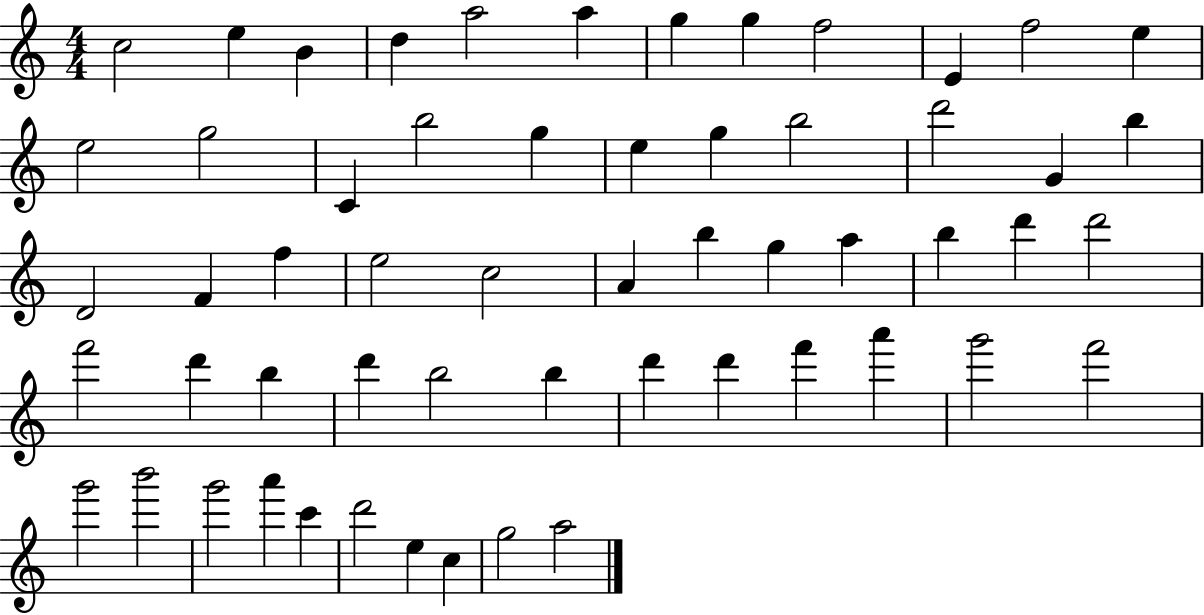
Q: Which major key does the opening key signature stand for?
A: C major